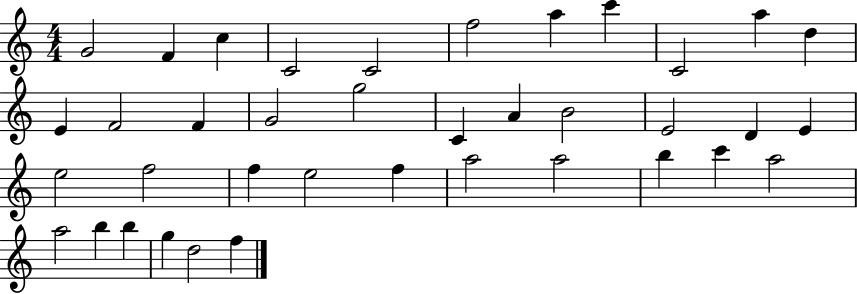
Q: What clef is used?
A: treble